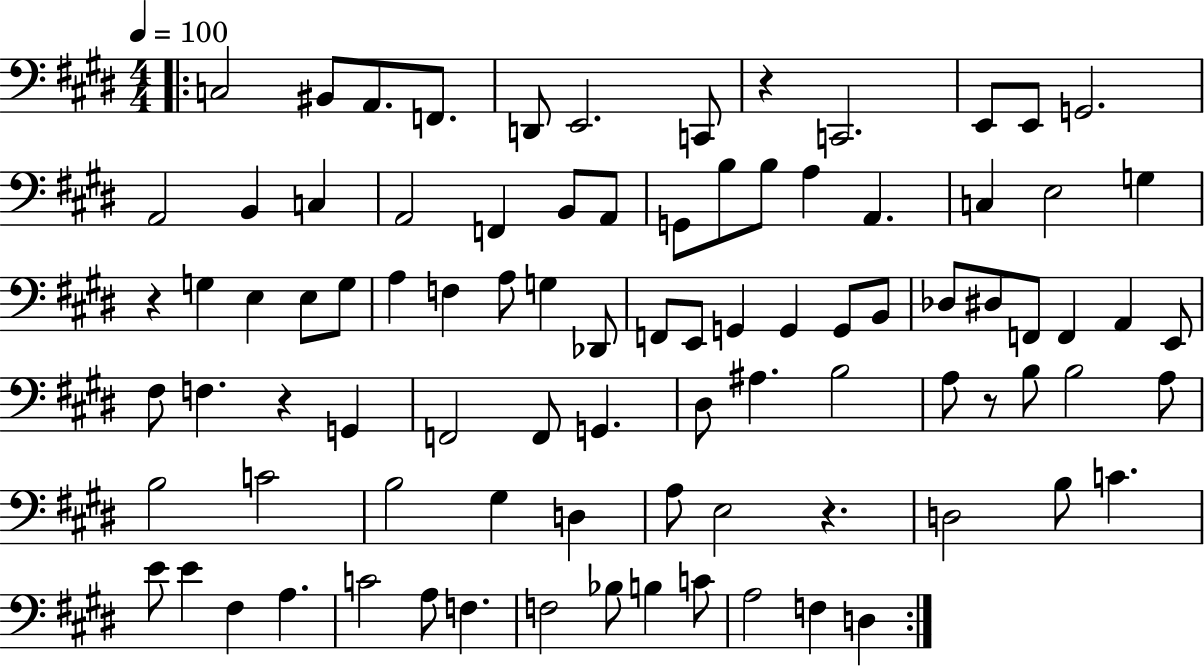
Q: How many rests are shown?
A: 5